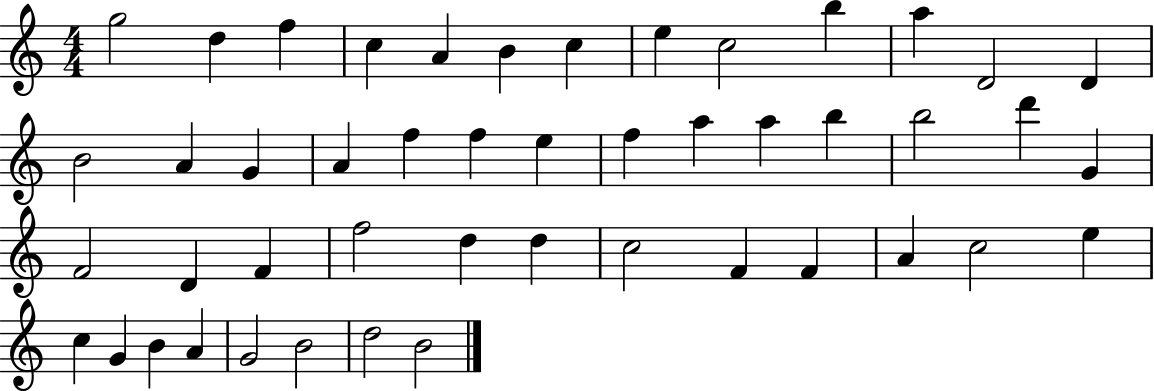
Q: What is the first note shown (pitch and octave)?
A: G5